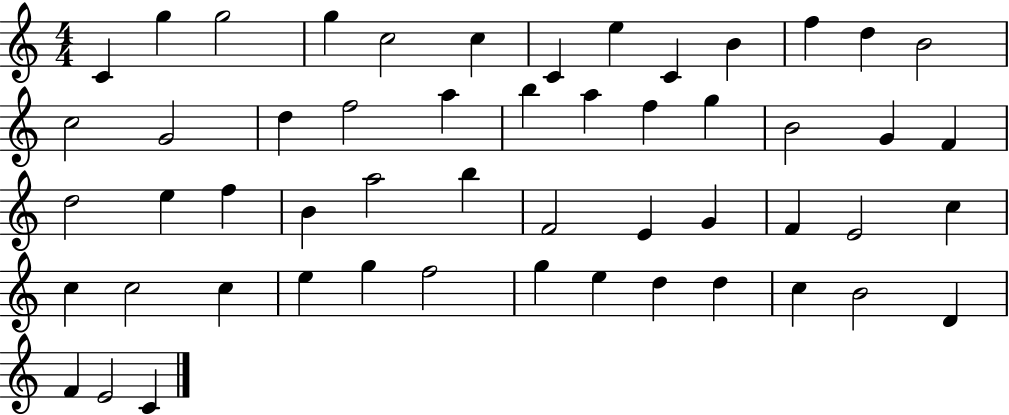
X:1
T:
M:4/4
L:1/8
K:C
C2 g2 g4 | g2 c4 c2 | C2 e2 C2 B2 | f2 d2 B4 |
c4 G4 | d2 f4 a2 | b2 a2 f2 g2 | B4 G2 F2 |
d4 e2 f2 | B2 a4 b2 | F4 E2 G2 | F2 E4 c2 |
c2 c4 c2 | e2 g2 f4 | g2 e2 d2 d2 | c2 B4 D2 |
F2 E4 C2 |]